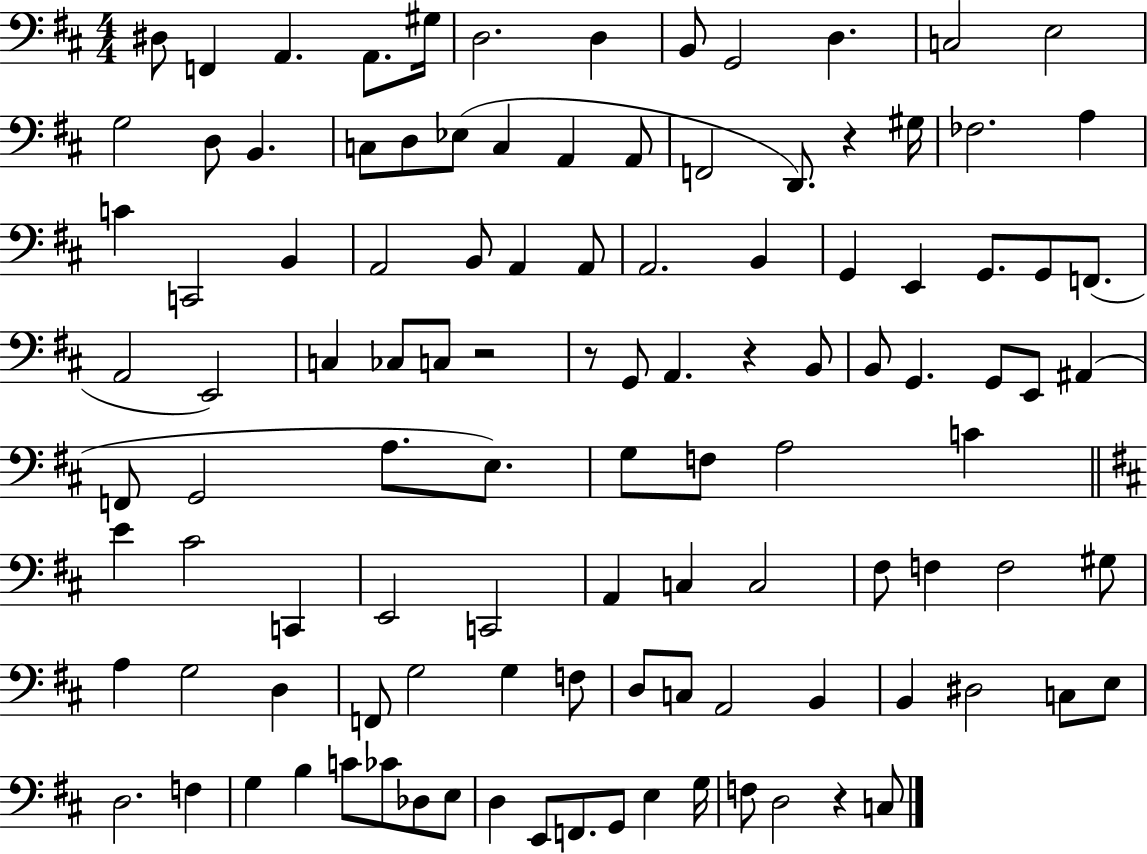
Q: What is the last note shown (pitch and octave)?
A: C3